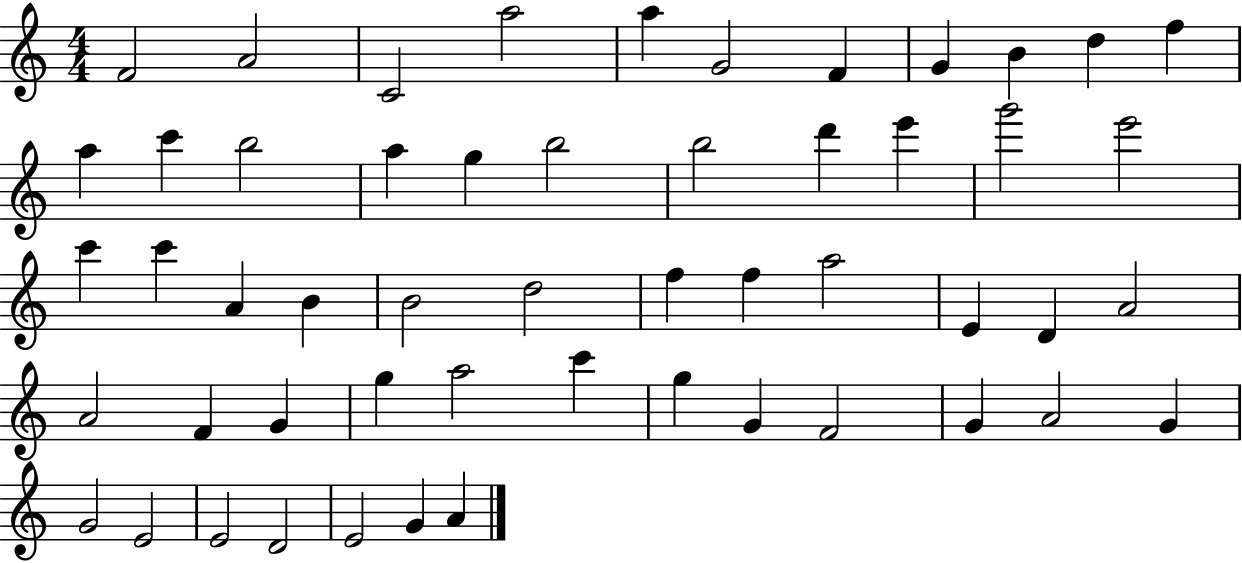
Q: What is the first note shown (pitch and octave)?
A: F4